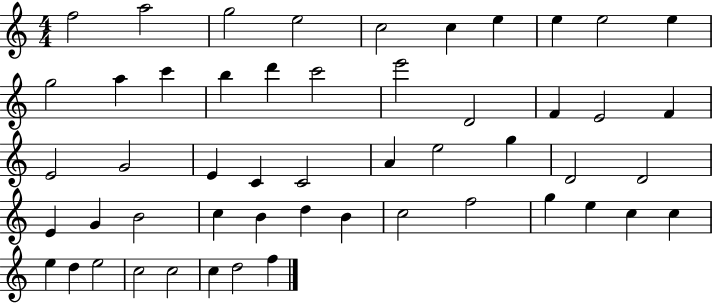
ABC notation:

X:1
T:
M:4/4
L:1/8
K:C
f4 a4 | g4 e4 | c4 c2 e2 | e2 e4 e2 |
g4 a2 c'2 | b2 d'2 c'4 | e'4 D4 | F2 E4 F2 |
E4 G4 | E2 C2 C4 | A2 e4 g2 | D4 D4 |
E2 G2 B4 | c2 B2 d2 B2 | c4 f4 | g2 e2 c2 c2 |
e2 d2 e4 | c4 c4 | c2 d4 f2 |]